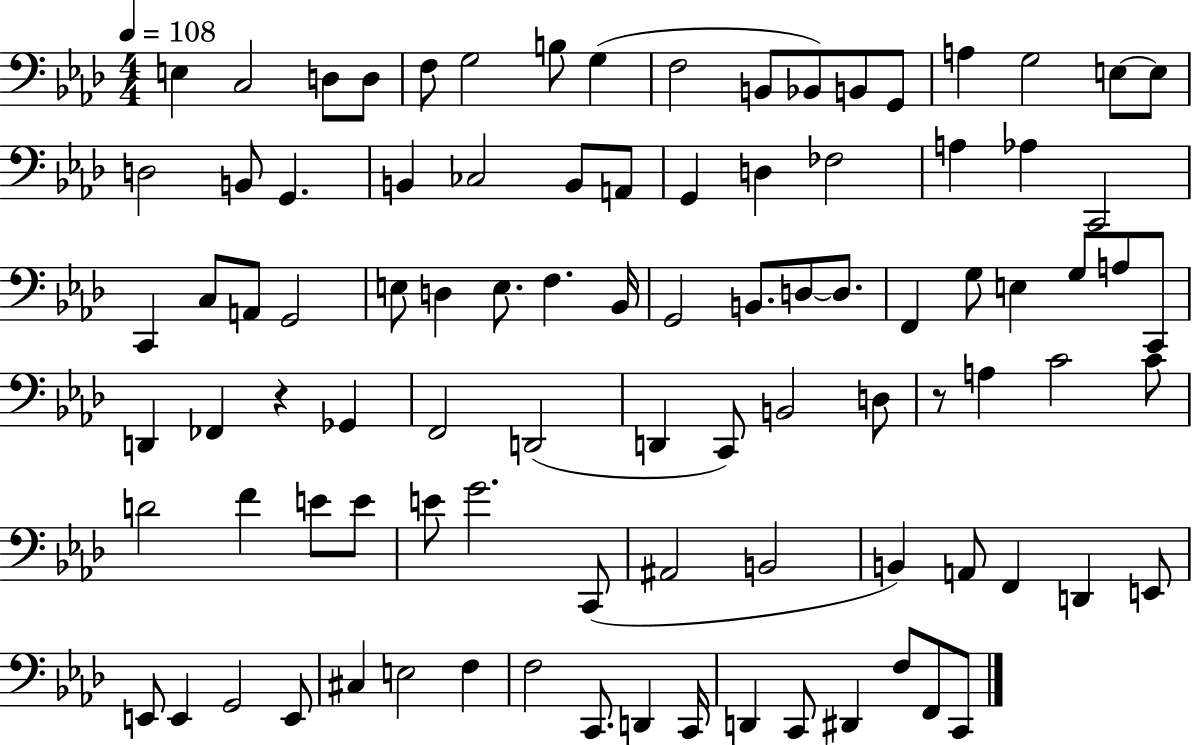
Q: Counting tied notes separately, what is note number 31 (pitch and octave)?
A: C2